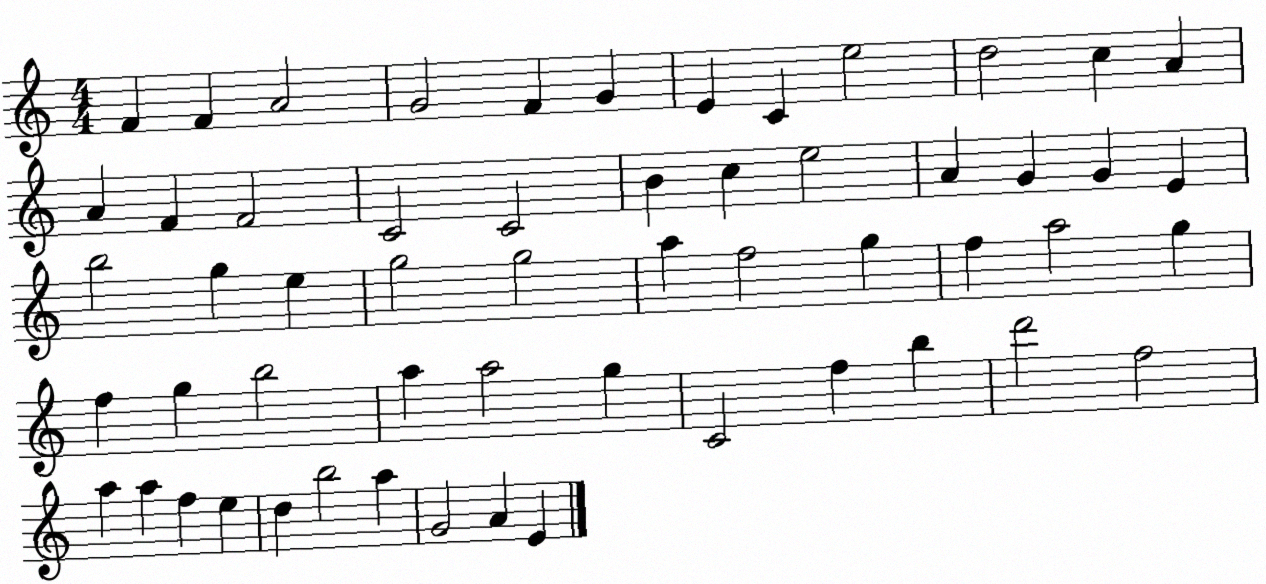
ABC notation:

X:1
T:
M:4/4
L:1/8
K:C
F2 F2 A4 | G4 F2 G2 | E2 C2 e4 | d4 c2 A2 |
A2 F2 F4 | C4 C4 | B2 c2 e4 | A2 G2 G2 E2 |
b4 g2 e2 | g4 g4 | a2 f4 g2 | f2 a4 g2 |
f2 g2 b4 | a2 a4 g2 | C4 f2 b2 | d'4 f4 |
a2 a2 f2 e2 | d2 b4 a2 | G4 A2 E2 |]